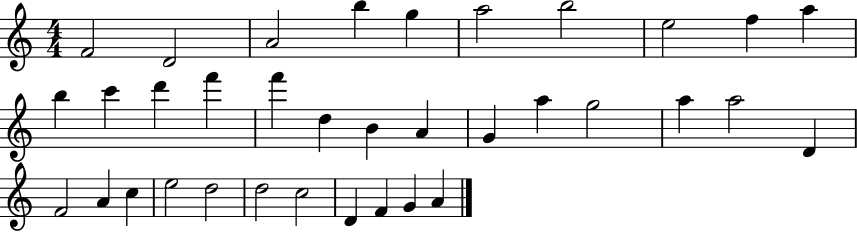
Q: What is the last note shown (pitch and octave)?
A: A4